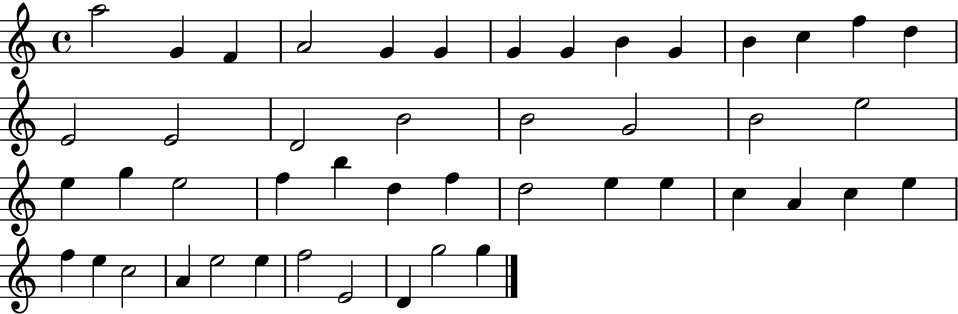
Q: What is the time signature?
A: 4/4